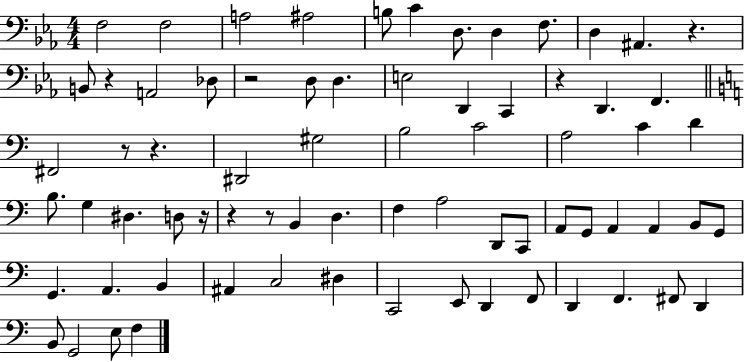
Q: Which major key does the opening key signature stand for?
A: Eb major